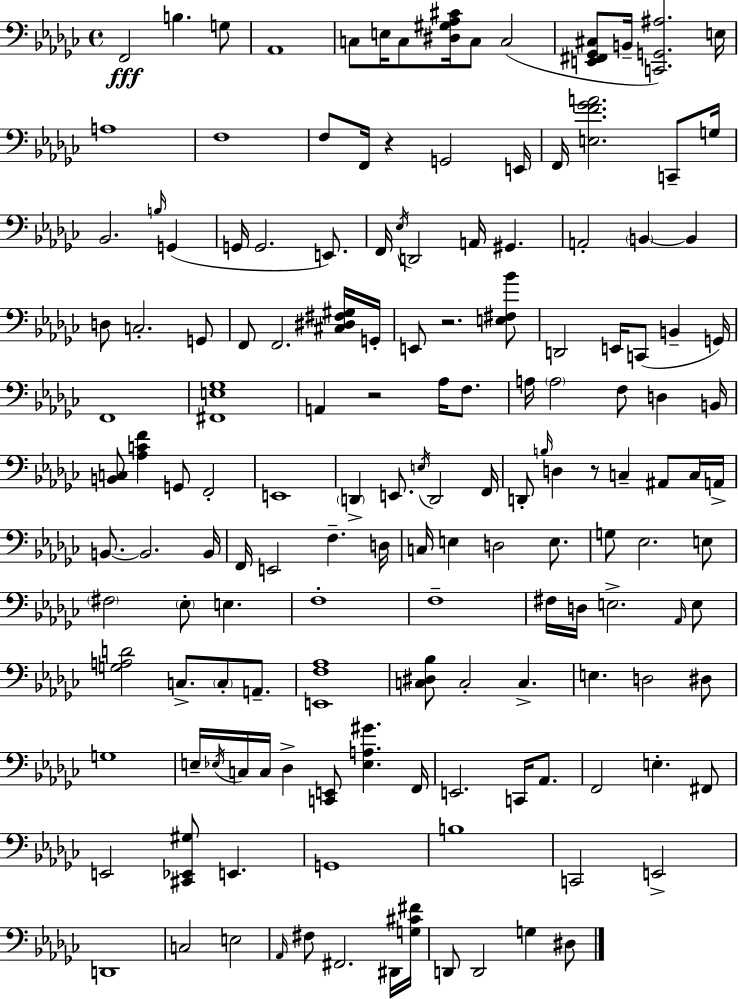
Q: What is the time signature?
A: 4/4